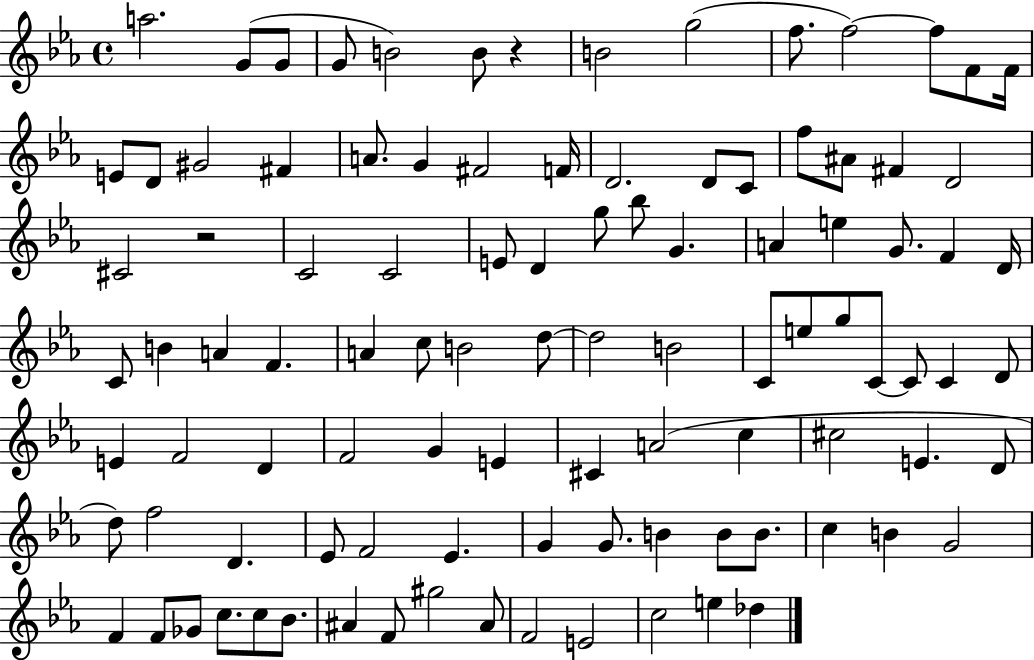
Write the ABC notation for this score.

X:1
T:
M:C
L:1/8
K:Eb
=a6 (G G | G =B4) =B z2 | =B4 (g4 | f3/2 f4-) f F F/2 |
=E D ^G4 ^F2 | =A3/2 G2 ^F4 =F/2 | D6 D C | f ^A ^F2 D4 |
^C4 z4 | C4 C4 | =E D2 g b G3 | =A2 =e2 G3/2 F2 D/2 |
C =B2 =A2 F3 | =A2 c =B4 d- | d4 =B4 | C =e g C- C C2 D |
=E2 F4 D2 | F4 G2 =E2 | ^C2 (=A4 =c2 | ^c4 =E3 D |
d) f4 D3 | E F4 E3 | G2 G3/2 =B2 =B =B3/2 | c2 =B2 G4 |
F2 F _G c3/2 c B3/2 | ^A2 F ^g4 ^A | F4 =E4 | c4 =e2 _d2 |]